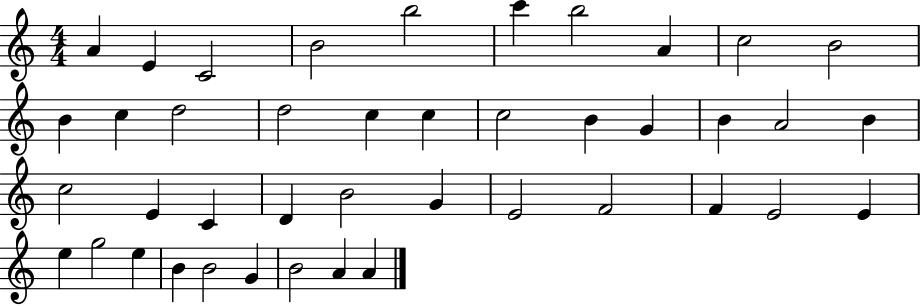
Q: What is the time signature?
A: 4/4